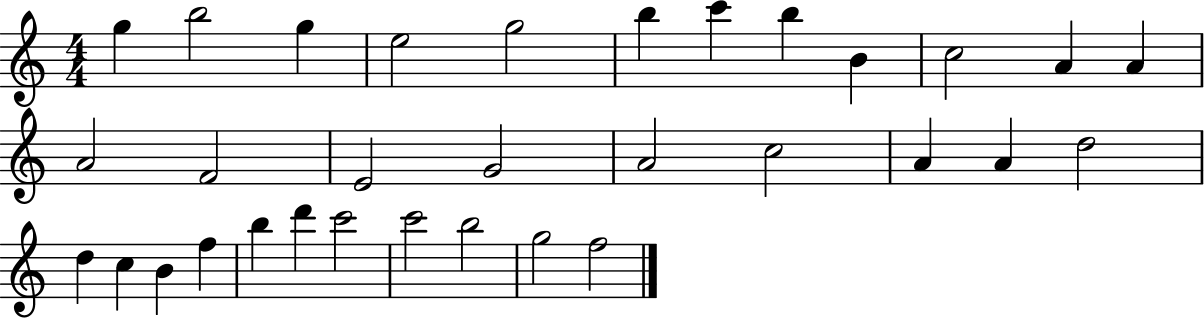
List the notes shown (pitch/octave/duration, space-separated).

G5/q B5/h G5/q E5/h G5/h B5/q C6/q B5/q B4/q C5/h A4/q A4/q A4/h F4/h E4/h G4/h A4/h C5/h A4/q A4/q D5/h D5/q C5/q B4/q F5/q B5/q D6/q C6/h C6/h B5/h G5/h F5/h